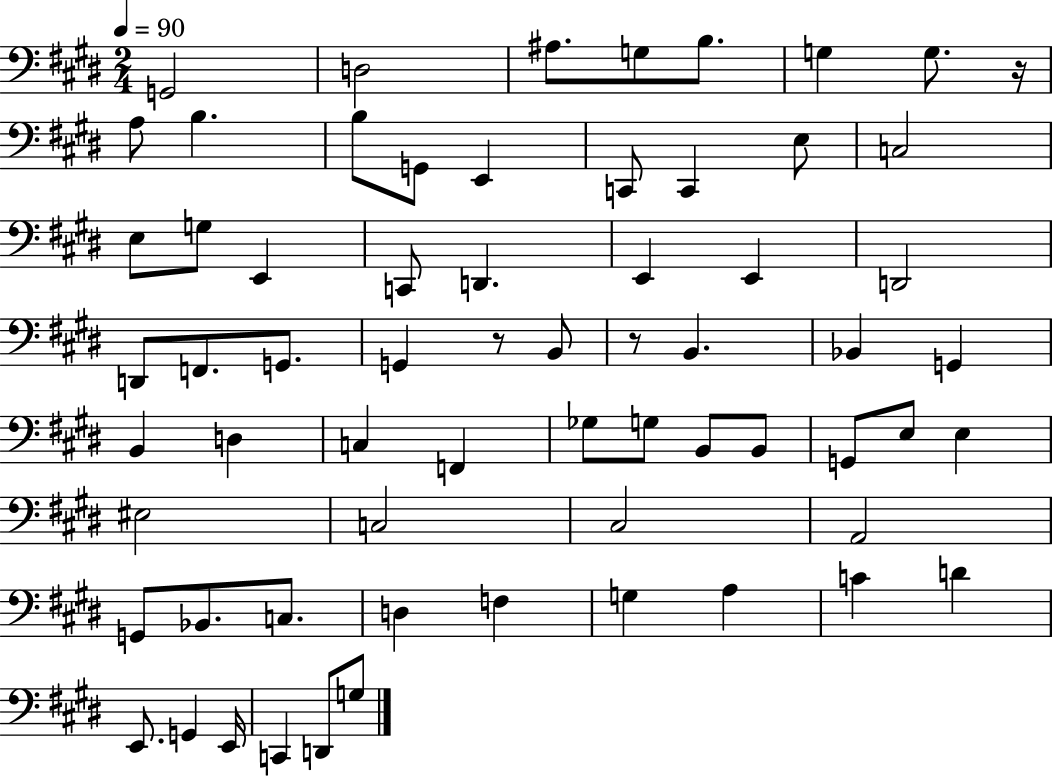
G2/h D3/h A#3/e. G3/e B3/e. G3/q G3/e. R/s A3/e B3/q. B3/e G2/e E2/q C2/e C2/q E3/e C3/h E3/e G3/e E2/q C2/e D2/q. E2/q E2/q D2/h D2/e F2/e. G2/e. G2/q R/e B2/e R/e B2/q. Bb2/q G2/q B2/q D3/q C3/q F2/q Gb3/e G3/e B2/e B2/e G2/e E3/e E3/q E#3/h C3/h C#3/h A2/h G2/e Bb2/e. C3/e. D3/q F3/q G3/q A3/q C4/q D4/q E2/e. G2/q E2/s C2/q D2/e G3/e